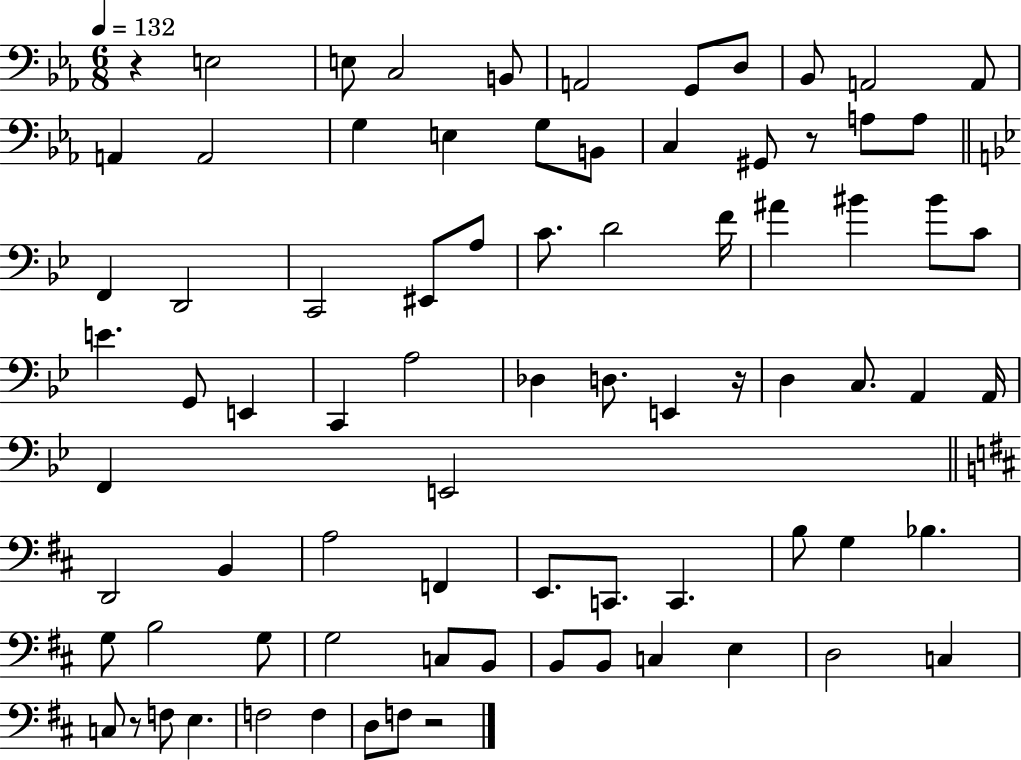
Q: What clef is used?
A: bass